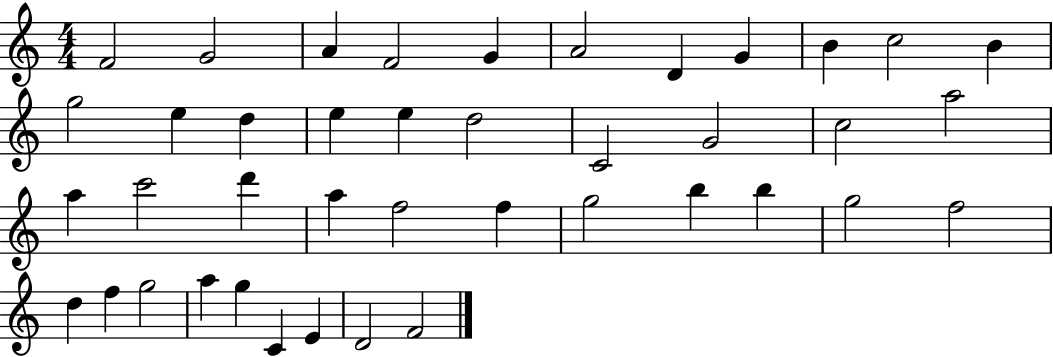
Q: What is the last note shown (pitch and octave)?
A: F4